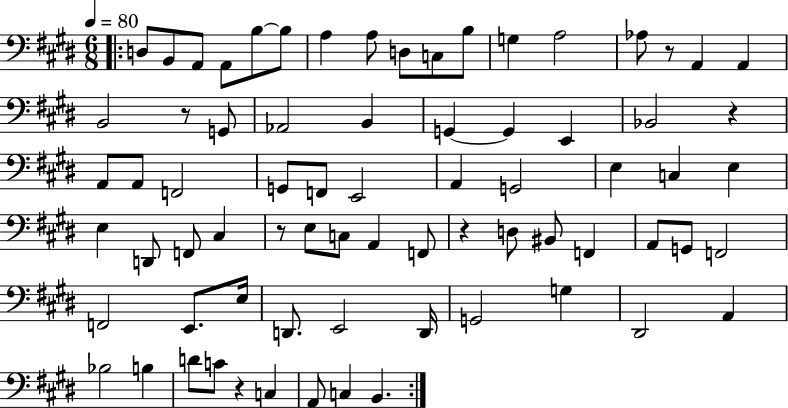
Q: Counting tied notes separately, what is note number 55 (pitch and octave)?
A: D2